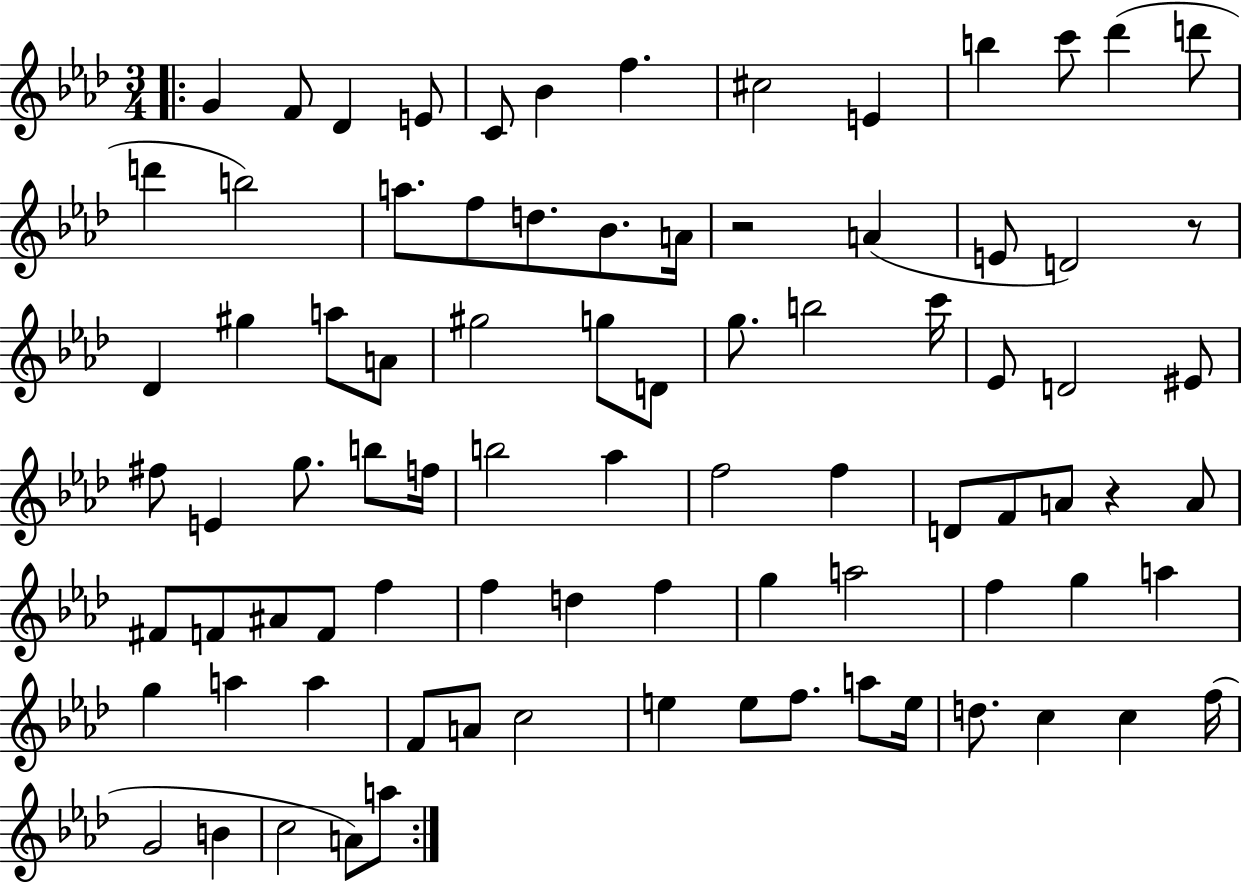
G4/q F4/e Db4/q E4/e C4/e Bb4/q F5/q. C#5/h E4/q B5/q C6/e Db6/q D6/e D6/q B5/h A5/e. F5/e D5/e. Bb4/e. A4/s R/h A4/q E4/e D4/h R/e Db4/q G#5/q A5/e A4/e G#5/h G5/e D4/e G5/e. B5/h C6/s Eb4/e D4/h E#4/e F#5/e E4/q G5/e. B5/e F5/s B5/h Ab5/q F5/h F5/q D4/e F4/e A4/e R/q A4/e F#4/e F4/e A#4/e F4/e F5/q F5/q D5/q F5/q G5/q A5/h F5/q G5/q A5/q G5/q A5/q A5/q F4/e A4/e C5/h E5/q E5/e F5/e. A5/e E5/s D5/e. C5/q C5/q F5/s G4/h B4/q C5/h A4/e A5/e